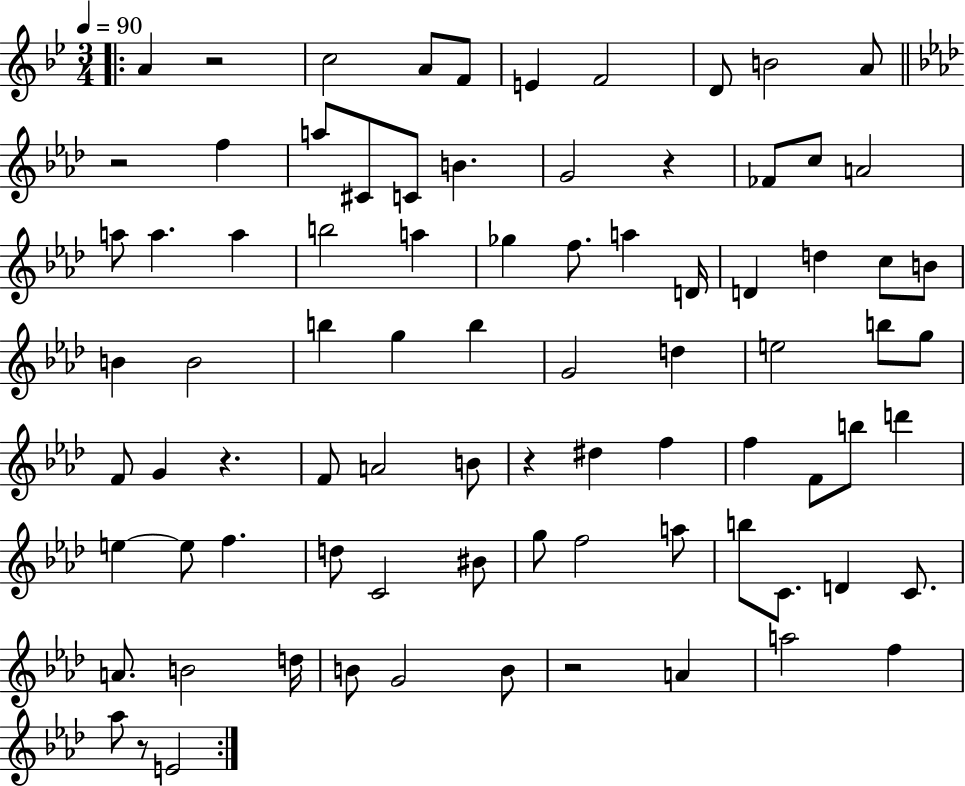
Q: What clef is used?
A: treble